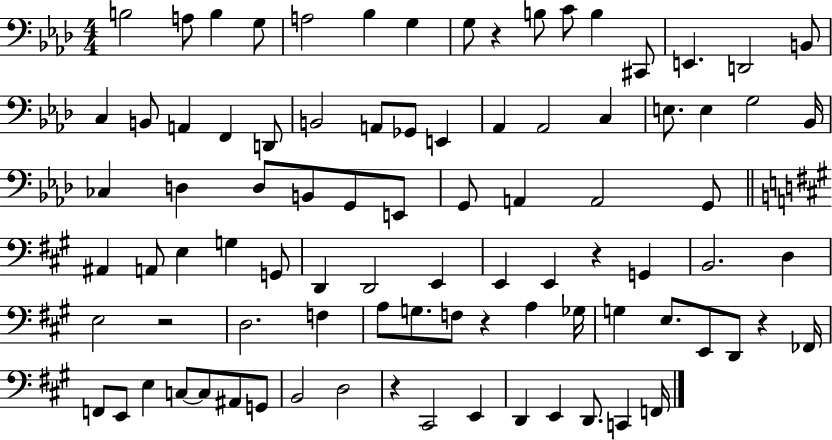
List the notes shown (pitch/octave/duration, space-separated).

B3/h A3/e B3/q G3/e A3/h Bb3/q G3/q G3/e R/q B3/e C4/e B3/q C#2/e E2/q. D2/h B2/e C3/q B2/e A2/q F2/q D2/e B2/h A2/e Gb2/e E2/q Ab2/q Ab2/h C3/q E3/e. E3/q G3/h Bb2/s Cb3/q D3/q D3/e B2/e G2/e E2/e G2/e A2/q A2/h G2/e A#2/q A2/e E3/q G3/q G2/e D2/q D2/h E2/q E2/q E2/q R/q G2/q B2/h. D3/q E3/h R/h D3/h. F3/q A3/e G3/e. F3/e R/q A3/q Gb3/s G3/q E3/e. E2/e D2/e R/q Fb2/s F2/e E2/e E3/q C3/e C3/e A#2/e G2/e B2/h D3/h R/q C#2/h E2/q D2/q E2/q D2/e. C2/q F2/s